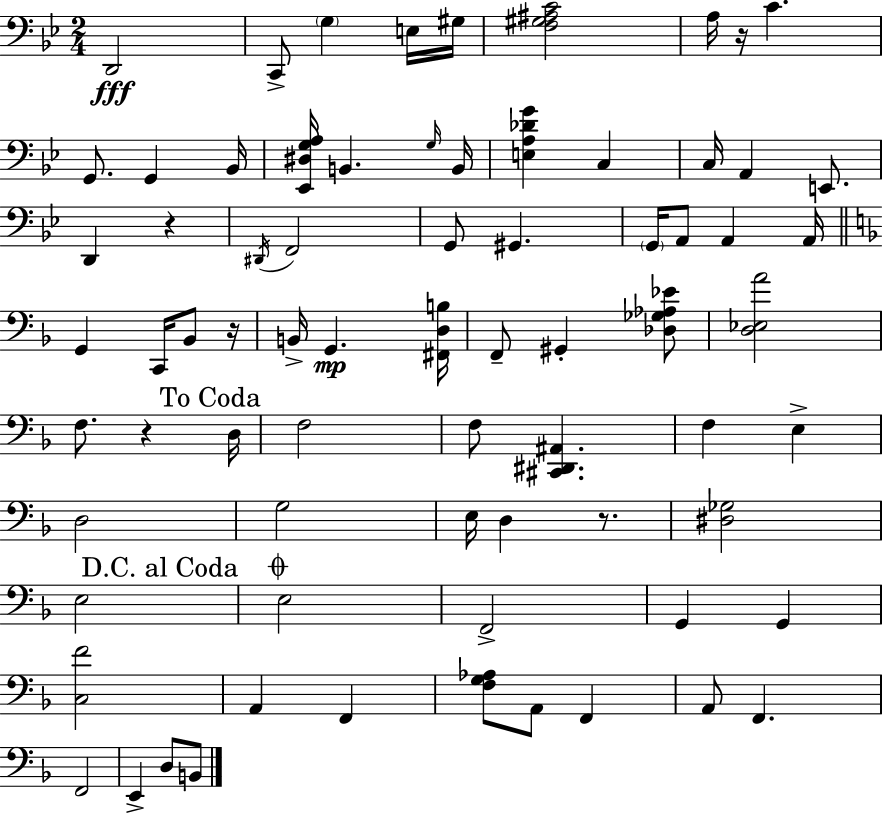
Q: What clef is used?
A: bass